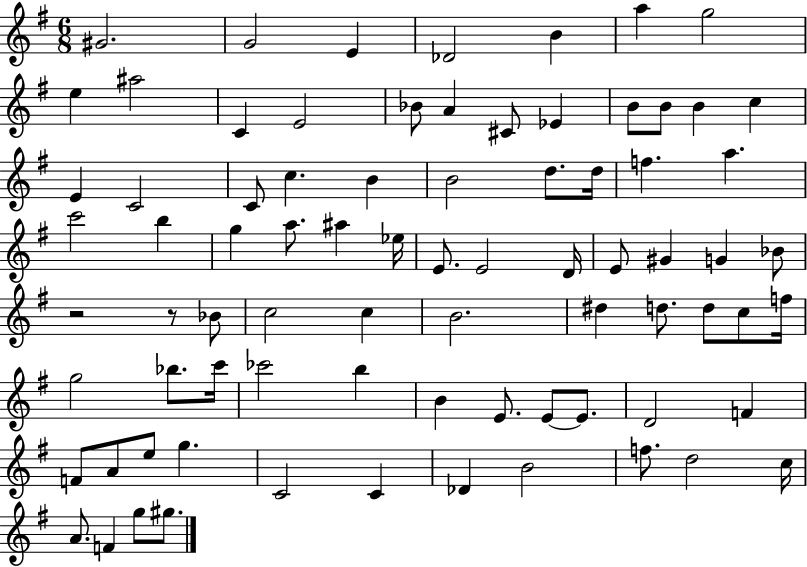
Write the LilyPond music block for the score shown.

{
  \clef treble
  \numericTimeSignature
  \time 6/8
  \key g \major
  gis'2. | g'2 e'4 | des'2 b'4 | a''4 g''2 | \break e''4 ais''2 | c'4 e'2 | bes'8 a'4 cis'8 ees'4 | b'8 b'8 b'4 c''4 | \break e'4 c'2 | c'8 c''4. b'4 | b'2 d''8. d''16 | f''4. a''4. | \break c'''2 b''4 | g''4 a''8. ais''4 ees''16 | e'8. e'2 d'16 | e'8 gis'4 g'4 bes'8 | \break r2 r8 bes'8 | c''2 c''4 | b'2. | dis''4 d''8. d''8 c''8 f''16 | \break g''2 bes''8. c'''16 | ces'''2 b''4 | b'4 e'8. e'8~ e'8. | d'2 f'4 | \break f'8 a'8 e''8 g''4. | c'2 c'4 | des'4 b'2 | f''8. d''2 c''16 | \break a'8. f'4 g''8 gis''8. | \bar "|."
}